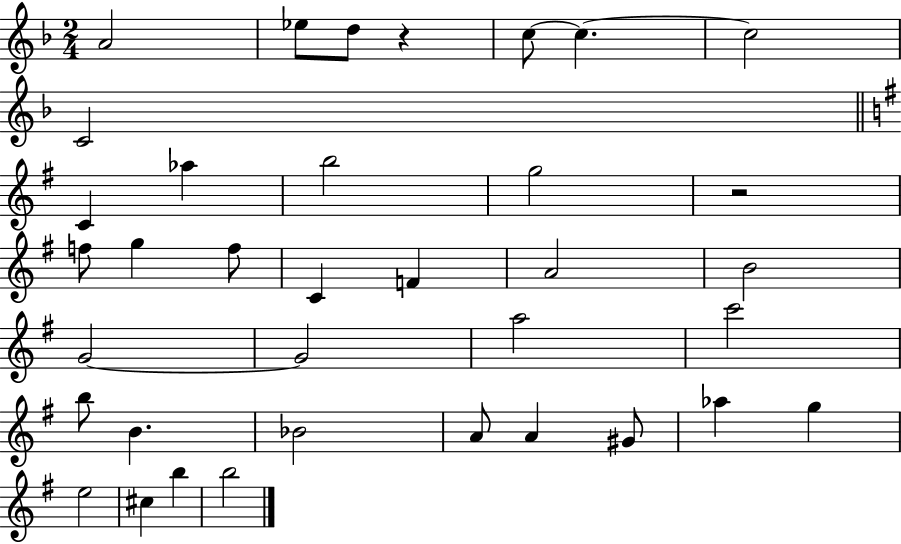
X:1
T:
M:2/4
L:1/8
K:F
A4 | _e d z2 | c- c3- | c4 |
C4 ||
K:Em
C2 _a2 | b4 | g4 | z4 |
=f g2 =f | C2 =F2 | A4 | B4 |
G4- | G4 | a4 | c'4 |
b B3 | _B4 | A A2 ^G | _a2 g2 |
e4 | ^c2 b2 | b4 |]